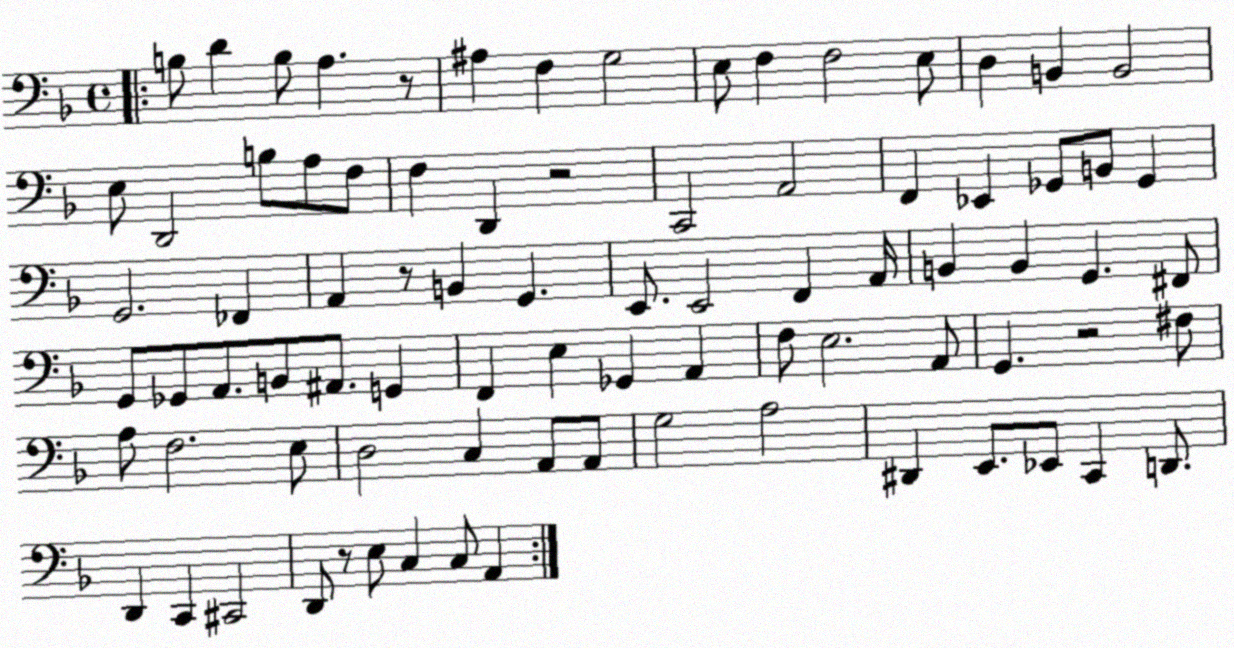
X:1
T:
M:C
L:1/8
K:F clef=bass
|: =B, D2 =B, A,3 z | ^A,2 F,2 G,4 | E, F,2 F,4 E, | D,2 =B,,2 =B,,4 |
E, D,,4 =B, A, F, | F,2 D,,2 z4 | C,,4 A,,4 | F,,2 _E,,2 _G,, =B,, _G,,2 |
G,,6 _F,,2 | A,,2 z =B,,2 G,,3 | E,,3/2 E,,4 F,,2 A,,/2 | =B,,2 =B,,2 G,,3 ^F,, |
G,, _G,, A,,3/2 =B,, ^A,,3/2 =G,,2 | F,,2 E,2 _G,,2 A,,2 | F, E,6 A,, | G,,3 z4 ^F, |
A, F,6 E, | D,4 C,2 A,, A,, | G,4 A,4 | ^D,,2 E,,3/2 _E,, C,,2 =D,,3/2 |
D,,2 C,,2 ^C,,4 | D,, z E, C,2 C, A,,2 :|